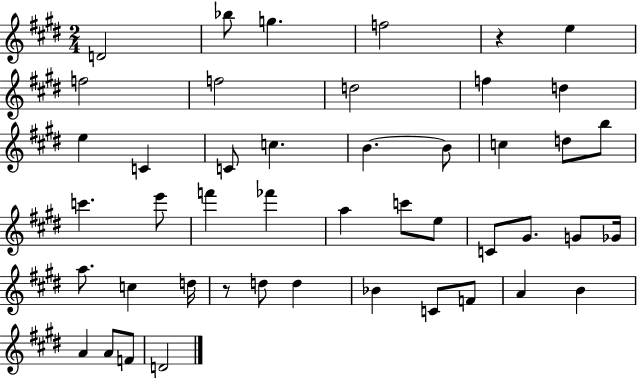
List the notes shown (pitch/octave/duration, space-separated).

D4/h Bb5/e G5/q. F5/h R/q E5/q F5/h F5/h D5/h F5/q D5/q E5/q C4/q C4/e C5/q. B4/q. B4/e C5/q D5/e B5/e C6/q. E6/e F6/q Fb6/q A5/q C6/e E5/e C4/e G#4/e. G4/e Gb4/s A5/e. C5/q D5/s R/e D5/e D5/q Bb4/q C4/e F4/e A4/q B4/q A4/q A4/e F4/e D4/h